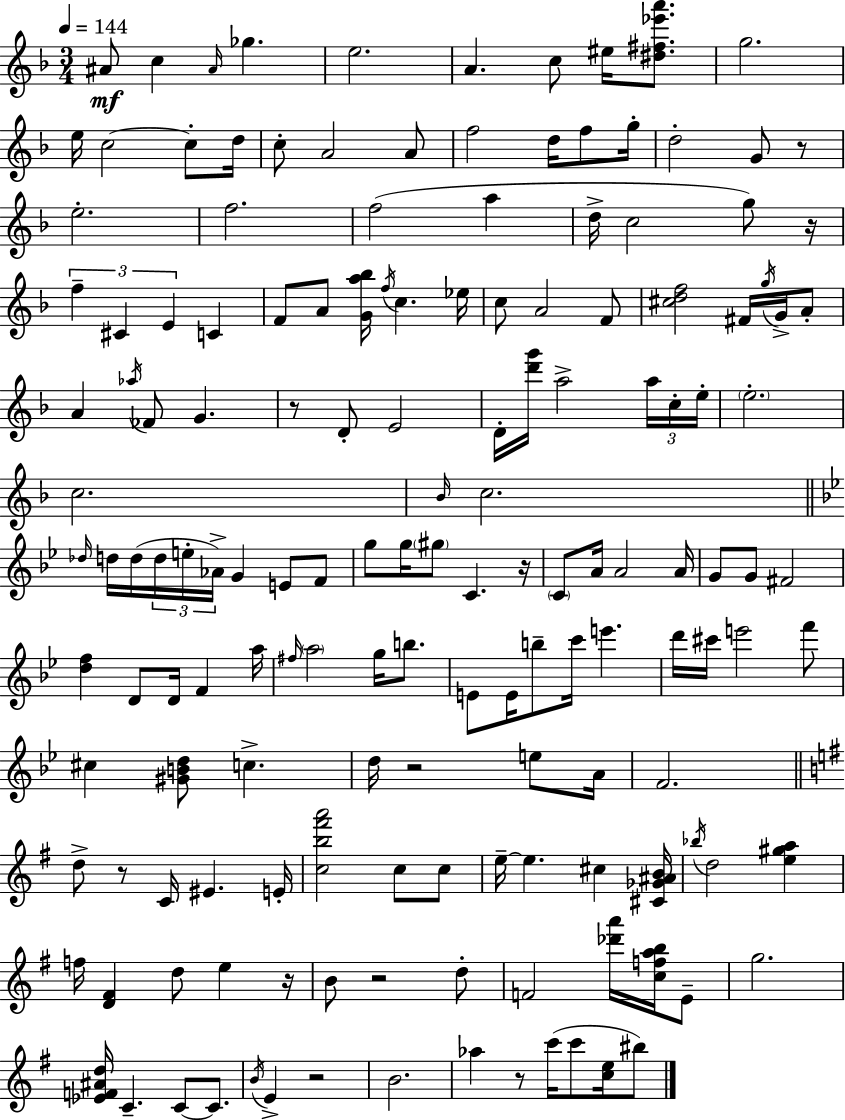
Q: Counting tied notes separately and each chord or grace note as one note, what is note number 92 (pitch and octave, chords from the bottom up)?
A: G5